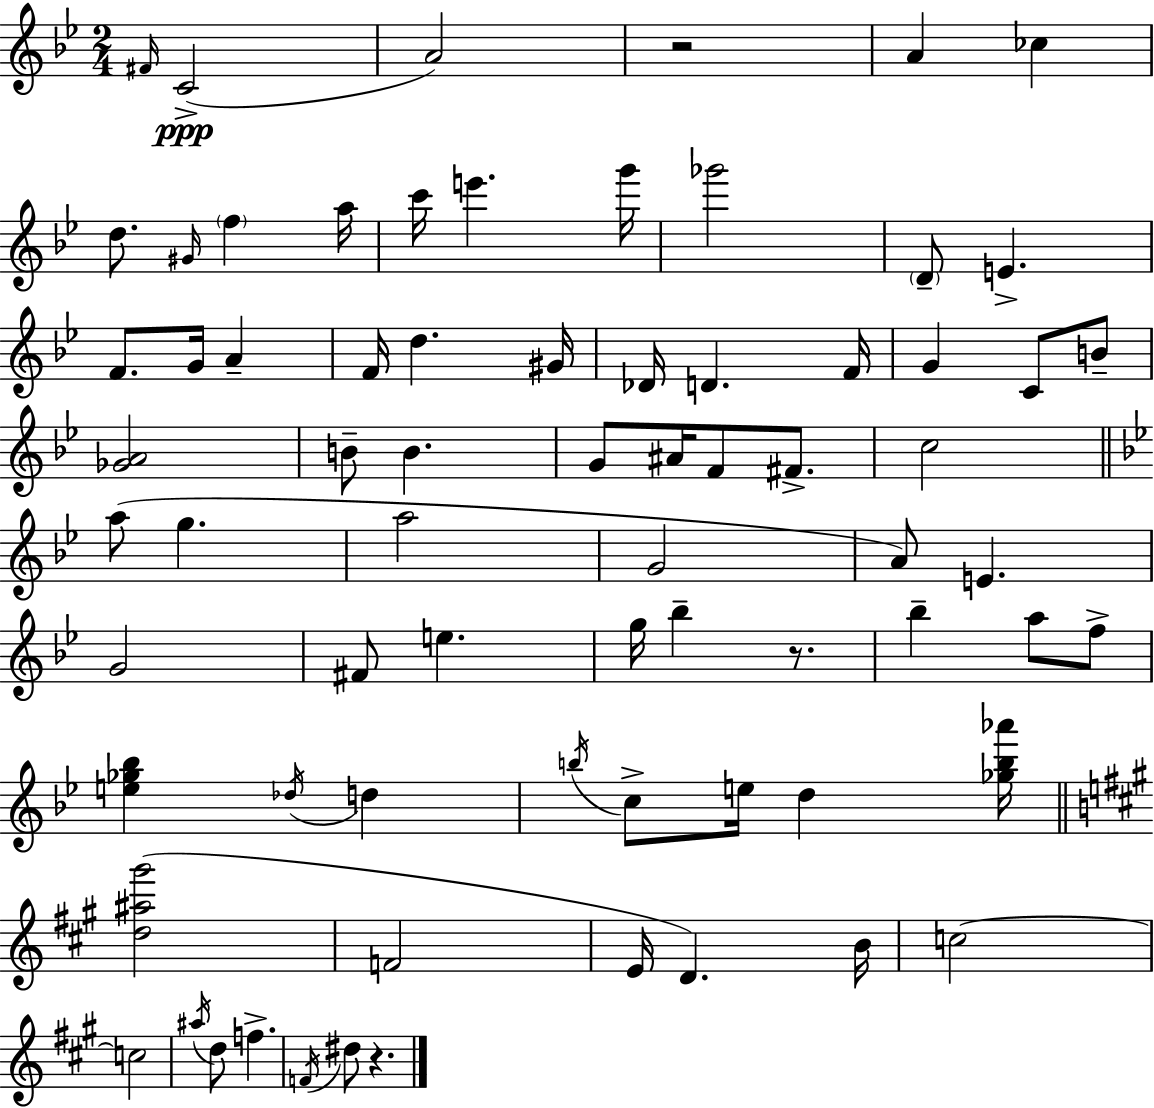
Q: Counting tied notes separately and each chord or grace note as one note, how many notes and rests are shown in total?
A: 72